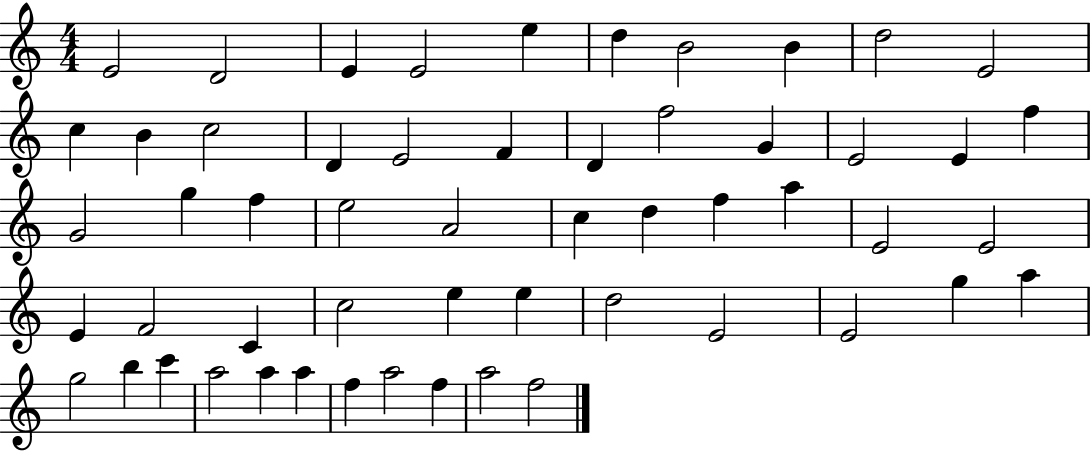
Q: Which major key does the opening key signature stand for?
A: C major